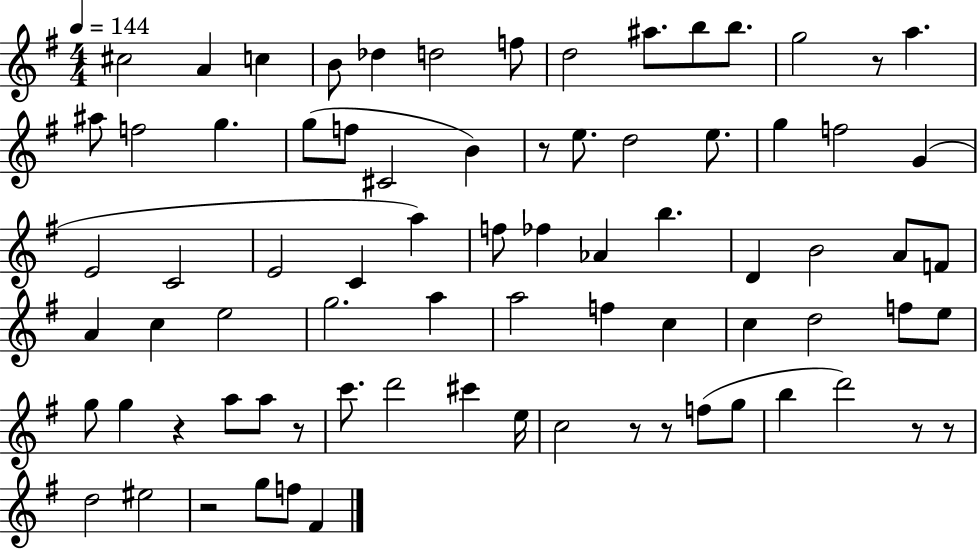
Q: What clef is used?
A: treble